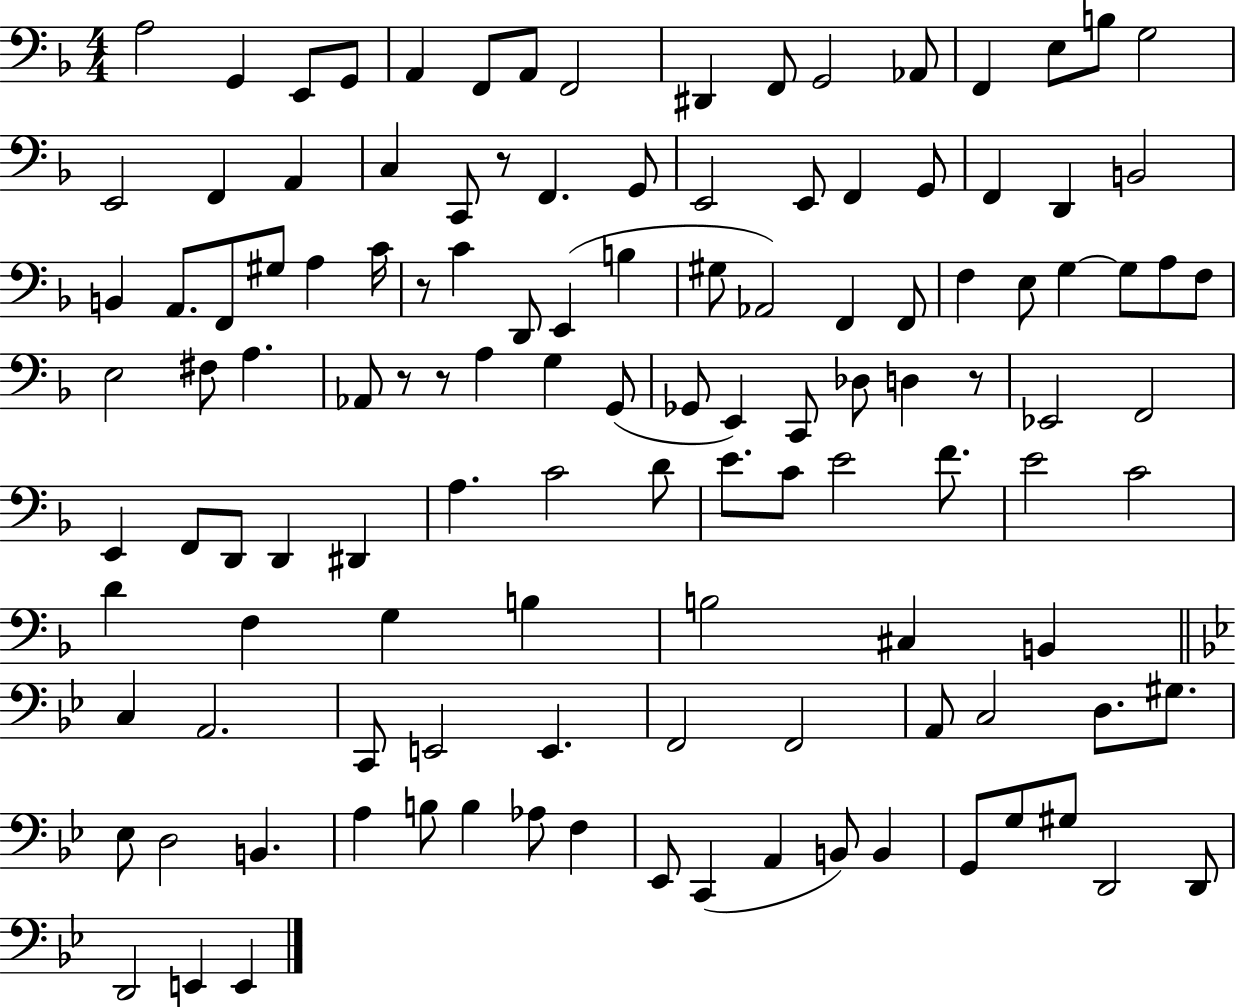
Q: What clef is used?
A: bass